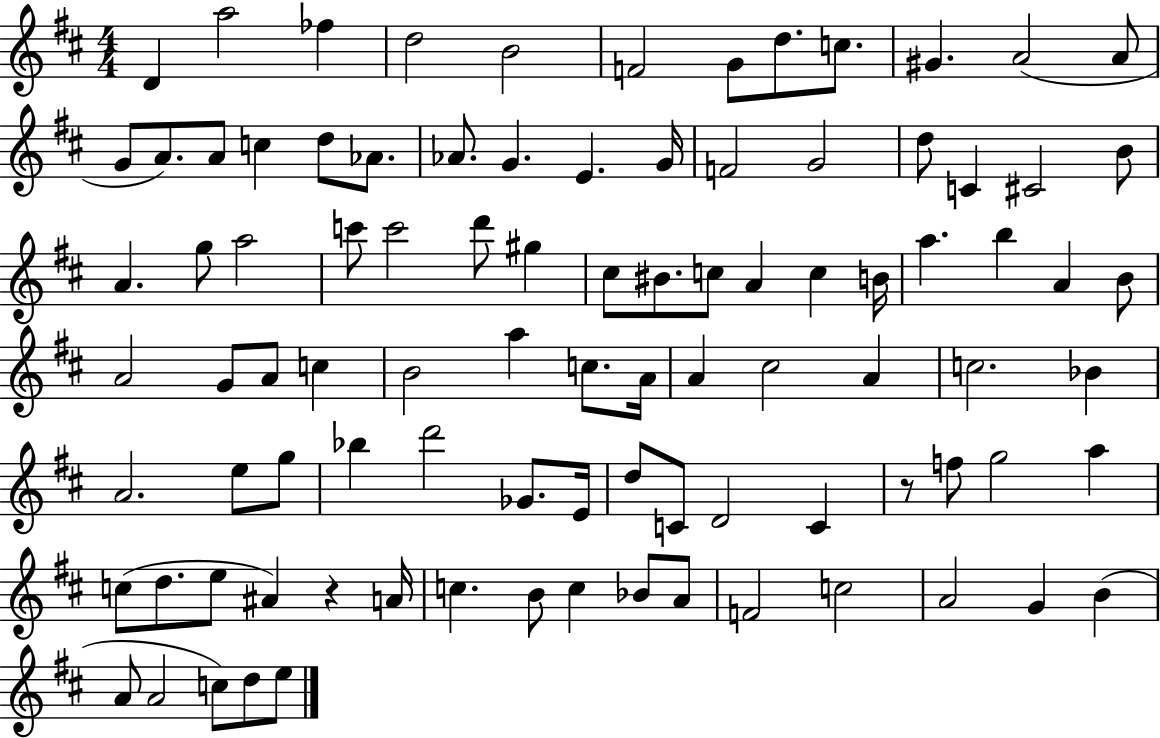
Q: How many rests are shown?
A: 2